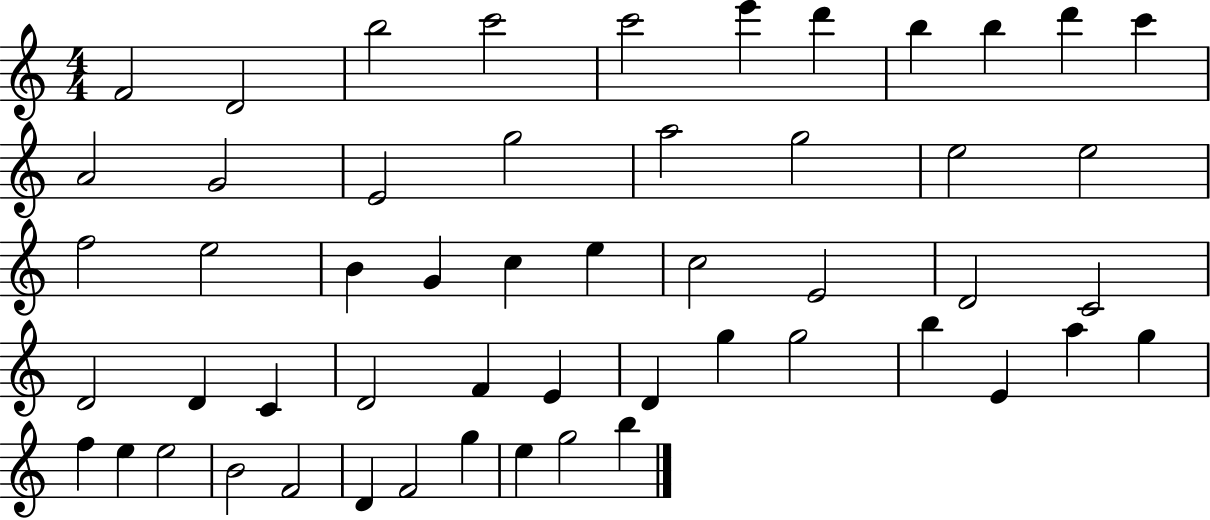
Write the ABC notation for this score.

X:1
T:
M:4/4
L:1/8
K:C
F4 D4 | b4 c'4 | c'4 e'2 d'2 | b2 b2 d'2 c'2 |
A4 G4 | E4 g4 | a4 g4 | e4 e4 |
f4 e4 | B2 G2 c2 e2 | c4 E4 | D4 C4 |
D4 D2 C2 | D4 F2 E2 | D2 g2 g4 | b2 E2 a2 g2 |
f2 e2 e4 | B4 F4 | D2 F4 g2 | e2 g4 b2 |]